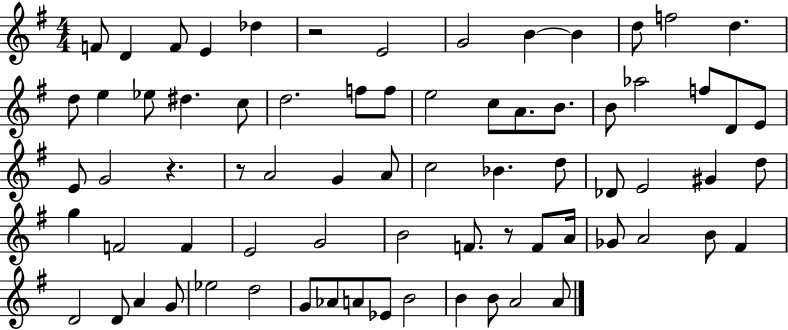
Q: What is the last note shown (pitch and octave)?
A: A4